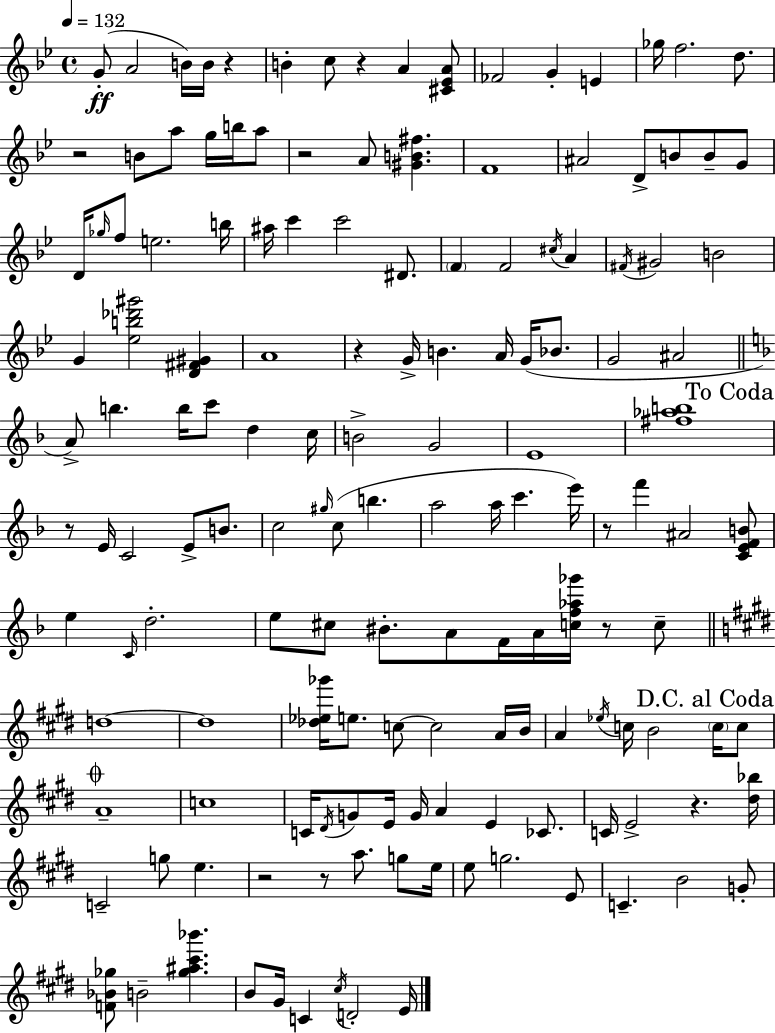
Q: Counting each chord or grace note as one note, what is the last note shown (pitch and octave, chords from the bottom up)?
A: E4